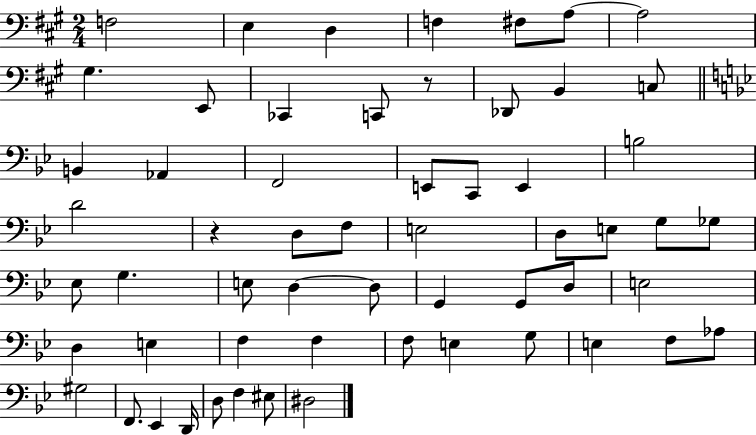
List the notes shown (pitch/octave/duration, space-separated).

F3/h E3/q D3/q F3/q F#3/e A3/e A3/h G#3/q. E2/e Cb2/q C2/e R/e Db2/e B2/q C3/e B2/q Ab2/q F2/h E2/e C2/e E2/q B3/h D4/h R/q D3/e F3/e E3/h D3/e E3/e G3/e Gb3/e Eb3/e G3/q. E3/e D3/q D3/e G2/q G2/e D3/e E3/h D3/q E3/q F3/q F3/q F3/e E3/q G3/e E3/q F3/e Ab3/e G#3/h F2/e. Eb2/q D2/s D3/e F3/q E#3/e D#3/h